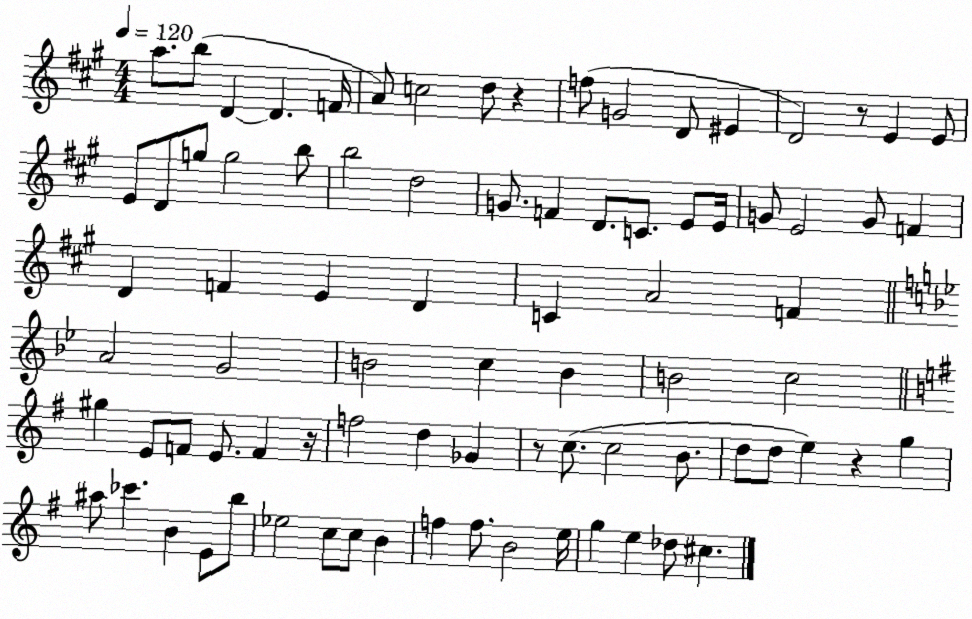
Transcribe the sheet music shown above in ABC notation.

X:1
T:
M:4/4
L:1/8
Q:1/4=120
K:A
a3/2 (b D2- D3 =F/2 | A) =c4 d z2 | (=f =G4 D ^E2 | D4) z E2 E |
E D =g =g4 b | b4 d4 | =G3/2 =F2 D3/2 =C3/2 E E/2 | =G E4 =G =F2 |
D2 =F2 E2 D2 | =C2 A4 =F2 ||
K:Bb
A4 G4 | =B4 c2 =B2 | =B4 c4 ||
K:G
^g2 E =F E3/2 =F2 z/2 | =f4 d2 _G2 | z (c3/2 c4 B3/2 | d d e2) z2 g2 |
^a _c'3 B2 E b | _e4 c c B2 | =f2 =f3/2 B4 e/2 | g2 e2 _d ^c3 |]